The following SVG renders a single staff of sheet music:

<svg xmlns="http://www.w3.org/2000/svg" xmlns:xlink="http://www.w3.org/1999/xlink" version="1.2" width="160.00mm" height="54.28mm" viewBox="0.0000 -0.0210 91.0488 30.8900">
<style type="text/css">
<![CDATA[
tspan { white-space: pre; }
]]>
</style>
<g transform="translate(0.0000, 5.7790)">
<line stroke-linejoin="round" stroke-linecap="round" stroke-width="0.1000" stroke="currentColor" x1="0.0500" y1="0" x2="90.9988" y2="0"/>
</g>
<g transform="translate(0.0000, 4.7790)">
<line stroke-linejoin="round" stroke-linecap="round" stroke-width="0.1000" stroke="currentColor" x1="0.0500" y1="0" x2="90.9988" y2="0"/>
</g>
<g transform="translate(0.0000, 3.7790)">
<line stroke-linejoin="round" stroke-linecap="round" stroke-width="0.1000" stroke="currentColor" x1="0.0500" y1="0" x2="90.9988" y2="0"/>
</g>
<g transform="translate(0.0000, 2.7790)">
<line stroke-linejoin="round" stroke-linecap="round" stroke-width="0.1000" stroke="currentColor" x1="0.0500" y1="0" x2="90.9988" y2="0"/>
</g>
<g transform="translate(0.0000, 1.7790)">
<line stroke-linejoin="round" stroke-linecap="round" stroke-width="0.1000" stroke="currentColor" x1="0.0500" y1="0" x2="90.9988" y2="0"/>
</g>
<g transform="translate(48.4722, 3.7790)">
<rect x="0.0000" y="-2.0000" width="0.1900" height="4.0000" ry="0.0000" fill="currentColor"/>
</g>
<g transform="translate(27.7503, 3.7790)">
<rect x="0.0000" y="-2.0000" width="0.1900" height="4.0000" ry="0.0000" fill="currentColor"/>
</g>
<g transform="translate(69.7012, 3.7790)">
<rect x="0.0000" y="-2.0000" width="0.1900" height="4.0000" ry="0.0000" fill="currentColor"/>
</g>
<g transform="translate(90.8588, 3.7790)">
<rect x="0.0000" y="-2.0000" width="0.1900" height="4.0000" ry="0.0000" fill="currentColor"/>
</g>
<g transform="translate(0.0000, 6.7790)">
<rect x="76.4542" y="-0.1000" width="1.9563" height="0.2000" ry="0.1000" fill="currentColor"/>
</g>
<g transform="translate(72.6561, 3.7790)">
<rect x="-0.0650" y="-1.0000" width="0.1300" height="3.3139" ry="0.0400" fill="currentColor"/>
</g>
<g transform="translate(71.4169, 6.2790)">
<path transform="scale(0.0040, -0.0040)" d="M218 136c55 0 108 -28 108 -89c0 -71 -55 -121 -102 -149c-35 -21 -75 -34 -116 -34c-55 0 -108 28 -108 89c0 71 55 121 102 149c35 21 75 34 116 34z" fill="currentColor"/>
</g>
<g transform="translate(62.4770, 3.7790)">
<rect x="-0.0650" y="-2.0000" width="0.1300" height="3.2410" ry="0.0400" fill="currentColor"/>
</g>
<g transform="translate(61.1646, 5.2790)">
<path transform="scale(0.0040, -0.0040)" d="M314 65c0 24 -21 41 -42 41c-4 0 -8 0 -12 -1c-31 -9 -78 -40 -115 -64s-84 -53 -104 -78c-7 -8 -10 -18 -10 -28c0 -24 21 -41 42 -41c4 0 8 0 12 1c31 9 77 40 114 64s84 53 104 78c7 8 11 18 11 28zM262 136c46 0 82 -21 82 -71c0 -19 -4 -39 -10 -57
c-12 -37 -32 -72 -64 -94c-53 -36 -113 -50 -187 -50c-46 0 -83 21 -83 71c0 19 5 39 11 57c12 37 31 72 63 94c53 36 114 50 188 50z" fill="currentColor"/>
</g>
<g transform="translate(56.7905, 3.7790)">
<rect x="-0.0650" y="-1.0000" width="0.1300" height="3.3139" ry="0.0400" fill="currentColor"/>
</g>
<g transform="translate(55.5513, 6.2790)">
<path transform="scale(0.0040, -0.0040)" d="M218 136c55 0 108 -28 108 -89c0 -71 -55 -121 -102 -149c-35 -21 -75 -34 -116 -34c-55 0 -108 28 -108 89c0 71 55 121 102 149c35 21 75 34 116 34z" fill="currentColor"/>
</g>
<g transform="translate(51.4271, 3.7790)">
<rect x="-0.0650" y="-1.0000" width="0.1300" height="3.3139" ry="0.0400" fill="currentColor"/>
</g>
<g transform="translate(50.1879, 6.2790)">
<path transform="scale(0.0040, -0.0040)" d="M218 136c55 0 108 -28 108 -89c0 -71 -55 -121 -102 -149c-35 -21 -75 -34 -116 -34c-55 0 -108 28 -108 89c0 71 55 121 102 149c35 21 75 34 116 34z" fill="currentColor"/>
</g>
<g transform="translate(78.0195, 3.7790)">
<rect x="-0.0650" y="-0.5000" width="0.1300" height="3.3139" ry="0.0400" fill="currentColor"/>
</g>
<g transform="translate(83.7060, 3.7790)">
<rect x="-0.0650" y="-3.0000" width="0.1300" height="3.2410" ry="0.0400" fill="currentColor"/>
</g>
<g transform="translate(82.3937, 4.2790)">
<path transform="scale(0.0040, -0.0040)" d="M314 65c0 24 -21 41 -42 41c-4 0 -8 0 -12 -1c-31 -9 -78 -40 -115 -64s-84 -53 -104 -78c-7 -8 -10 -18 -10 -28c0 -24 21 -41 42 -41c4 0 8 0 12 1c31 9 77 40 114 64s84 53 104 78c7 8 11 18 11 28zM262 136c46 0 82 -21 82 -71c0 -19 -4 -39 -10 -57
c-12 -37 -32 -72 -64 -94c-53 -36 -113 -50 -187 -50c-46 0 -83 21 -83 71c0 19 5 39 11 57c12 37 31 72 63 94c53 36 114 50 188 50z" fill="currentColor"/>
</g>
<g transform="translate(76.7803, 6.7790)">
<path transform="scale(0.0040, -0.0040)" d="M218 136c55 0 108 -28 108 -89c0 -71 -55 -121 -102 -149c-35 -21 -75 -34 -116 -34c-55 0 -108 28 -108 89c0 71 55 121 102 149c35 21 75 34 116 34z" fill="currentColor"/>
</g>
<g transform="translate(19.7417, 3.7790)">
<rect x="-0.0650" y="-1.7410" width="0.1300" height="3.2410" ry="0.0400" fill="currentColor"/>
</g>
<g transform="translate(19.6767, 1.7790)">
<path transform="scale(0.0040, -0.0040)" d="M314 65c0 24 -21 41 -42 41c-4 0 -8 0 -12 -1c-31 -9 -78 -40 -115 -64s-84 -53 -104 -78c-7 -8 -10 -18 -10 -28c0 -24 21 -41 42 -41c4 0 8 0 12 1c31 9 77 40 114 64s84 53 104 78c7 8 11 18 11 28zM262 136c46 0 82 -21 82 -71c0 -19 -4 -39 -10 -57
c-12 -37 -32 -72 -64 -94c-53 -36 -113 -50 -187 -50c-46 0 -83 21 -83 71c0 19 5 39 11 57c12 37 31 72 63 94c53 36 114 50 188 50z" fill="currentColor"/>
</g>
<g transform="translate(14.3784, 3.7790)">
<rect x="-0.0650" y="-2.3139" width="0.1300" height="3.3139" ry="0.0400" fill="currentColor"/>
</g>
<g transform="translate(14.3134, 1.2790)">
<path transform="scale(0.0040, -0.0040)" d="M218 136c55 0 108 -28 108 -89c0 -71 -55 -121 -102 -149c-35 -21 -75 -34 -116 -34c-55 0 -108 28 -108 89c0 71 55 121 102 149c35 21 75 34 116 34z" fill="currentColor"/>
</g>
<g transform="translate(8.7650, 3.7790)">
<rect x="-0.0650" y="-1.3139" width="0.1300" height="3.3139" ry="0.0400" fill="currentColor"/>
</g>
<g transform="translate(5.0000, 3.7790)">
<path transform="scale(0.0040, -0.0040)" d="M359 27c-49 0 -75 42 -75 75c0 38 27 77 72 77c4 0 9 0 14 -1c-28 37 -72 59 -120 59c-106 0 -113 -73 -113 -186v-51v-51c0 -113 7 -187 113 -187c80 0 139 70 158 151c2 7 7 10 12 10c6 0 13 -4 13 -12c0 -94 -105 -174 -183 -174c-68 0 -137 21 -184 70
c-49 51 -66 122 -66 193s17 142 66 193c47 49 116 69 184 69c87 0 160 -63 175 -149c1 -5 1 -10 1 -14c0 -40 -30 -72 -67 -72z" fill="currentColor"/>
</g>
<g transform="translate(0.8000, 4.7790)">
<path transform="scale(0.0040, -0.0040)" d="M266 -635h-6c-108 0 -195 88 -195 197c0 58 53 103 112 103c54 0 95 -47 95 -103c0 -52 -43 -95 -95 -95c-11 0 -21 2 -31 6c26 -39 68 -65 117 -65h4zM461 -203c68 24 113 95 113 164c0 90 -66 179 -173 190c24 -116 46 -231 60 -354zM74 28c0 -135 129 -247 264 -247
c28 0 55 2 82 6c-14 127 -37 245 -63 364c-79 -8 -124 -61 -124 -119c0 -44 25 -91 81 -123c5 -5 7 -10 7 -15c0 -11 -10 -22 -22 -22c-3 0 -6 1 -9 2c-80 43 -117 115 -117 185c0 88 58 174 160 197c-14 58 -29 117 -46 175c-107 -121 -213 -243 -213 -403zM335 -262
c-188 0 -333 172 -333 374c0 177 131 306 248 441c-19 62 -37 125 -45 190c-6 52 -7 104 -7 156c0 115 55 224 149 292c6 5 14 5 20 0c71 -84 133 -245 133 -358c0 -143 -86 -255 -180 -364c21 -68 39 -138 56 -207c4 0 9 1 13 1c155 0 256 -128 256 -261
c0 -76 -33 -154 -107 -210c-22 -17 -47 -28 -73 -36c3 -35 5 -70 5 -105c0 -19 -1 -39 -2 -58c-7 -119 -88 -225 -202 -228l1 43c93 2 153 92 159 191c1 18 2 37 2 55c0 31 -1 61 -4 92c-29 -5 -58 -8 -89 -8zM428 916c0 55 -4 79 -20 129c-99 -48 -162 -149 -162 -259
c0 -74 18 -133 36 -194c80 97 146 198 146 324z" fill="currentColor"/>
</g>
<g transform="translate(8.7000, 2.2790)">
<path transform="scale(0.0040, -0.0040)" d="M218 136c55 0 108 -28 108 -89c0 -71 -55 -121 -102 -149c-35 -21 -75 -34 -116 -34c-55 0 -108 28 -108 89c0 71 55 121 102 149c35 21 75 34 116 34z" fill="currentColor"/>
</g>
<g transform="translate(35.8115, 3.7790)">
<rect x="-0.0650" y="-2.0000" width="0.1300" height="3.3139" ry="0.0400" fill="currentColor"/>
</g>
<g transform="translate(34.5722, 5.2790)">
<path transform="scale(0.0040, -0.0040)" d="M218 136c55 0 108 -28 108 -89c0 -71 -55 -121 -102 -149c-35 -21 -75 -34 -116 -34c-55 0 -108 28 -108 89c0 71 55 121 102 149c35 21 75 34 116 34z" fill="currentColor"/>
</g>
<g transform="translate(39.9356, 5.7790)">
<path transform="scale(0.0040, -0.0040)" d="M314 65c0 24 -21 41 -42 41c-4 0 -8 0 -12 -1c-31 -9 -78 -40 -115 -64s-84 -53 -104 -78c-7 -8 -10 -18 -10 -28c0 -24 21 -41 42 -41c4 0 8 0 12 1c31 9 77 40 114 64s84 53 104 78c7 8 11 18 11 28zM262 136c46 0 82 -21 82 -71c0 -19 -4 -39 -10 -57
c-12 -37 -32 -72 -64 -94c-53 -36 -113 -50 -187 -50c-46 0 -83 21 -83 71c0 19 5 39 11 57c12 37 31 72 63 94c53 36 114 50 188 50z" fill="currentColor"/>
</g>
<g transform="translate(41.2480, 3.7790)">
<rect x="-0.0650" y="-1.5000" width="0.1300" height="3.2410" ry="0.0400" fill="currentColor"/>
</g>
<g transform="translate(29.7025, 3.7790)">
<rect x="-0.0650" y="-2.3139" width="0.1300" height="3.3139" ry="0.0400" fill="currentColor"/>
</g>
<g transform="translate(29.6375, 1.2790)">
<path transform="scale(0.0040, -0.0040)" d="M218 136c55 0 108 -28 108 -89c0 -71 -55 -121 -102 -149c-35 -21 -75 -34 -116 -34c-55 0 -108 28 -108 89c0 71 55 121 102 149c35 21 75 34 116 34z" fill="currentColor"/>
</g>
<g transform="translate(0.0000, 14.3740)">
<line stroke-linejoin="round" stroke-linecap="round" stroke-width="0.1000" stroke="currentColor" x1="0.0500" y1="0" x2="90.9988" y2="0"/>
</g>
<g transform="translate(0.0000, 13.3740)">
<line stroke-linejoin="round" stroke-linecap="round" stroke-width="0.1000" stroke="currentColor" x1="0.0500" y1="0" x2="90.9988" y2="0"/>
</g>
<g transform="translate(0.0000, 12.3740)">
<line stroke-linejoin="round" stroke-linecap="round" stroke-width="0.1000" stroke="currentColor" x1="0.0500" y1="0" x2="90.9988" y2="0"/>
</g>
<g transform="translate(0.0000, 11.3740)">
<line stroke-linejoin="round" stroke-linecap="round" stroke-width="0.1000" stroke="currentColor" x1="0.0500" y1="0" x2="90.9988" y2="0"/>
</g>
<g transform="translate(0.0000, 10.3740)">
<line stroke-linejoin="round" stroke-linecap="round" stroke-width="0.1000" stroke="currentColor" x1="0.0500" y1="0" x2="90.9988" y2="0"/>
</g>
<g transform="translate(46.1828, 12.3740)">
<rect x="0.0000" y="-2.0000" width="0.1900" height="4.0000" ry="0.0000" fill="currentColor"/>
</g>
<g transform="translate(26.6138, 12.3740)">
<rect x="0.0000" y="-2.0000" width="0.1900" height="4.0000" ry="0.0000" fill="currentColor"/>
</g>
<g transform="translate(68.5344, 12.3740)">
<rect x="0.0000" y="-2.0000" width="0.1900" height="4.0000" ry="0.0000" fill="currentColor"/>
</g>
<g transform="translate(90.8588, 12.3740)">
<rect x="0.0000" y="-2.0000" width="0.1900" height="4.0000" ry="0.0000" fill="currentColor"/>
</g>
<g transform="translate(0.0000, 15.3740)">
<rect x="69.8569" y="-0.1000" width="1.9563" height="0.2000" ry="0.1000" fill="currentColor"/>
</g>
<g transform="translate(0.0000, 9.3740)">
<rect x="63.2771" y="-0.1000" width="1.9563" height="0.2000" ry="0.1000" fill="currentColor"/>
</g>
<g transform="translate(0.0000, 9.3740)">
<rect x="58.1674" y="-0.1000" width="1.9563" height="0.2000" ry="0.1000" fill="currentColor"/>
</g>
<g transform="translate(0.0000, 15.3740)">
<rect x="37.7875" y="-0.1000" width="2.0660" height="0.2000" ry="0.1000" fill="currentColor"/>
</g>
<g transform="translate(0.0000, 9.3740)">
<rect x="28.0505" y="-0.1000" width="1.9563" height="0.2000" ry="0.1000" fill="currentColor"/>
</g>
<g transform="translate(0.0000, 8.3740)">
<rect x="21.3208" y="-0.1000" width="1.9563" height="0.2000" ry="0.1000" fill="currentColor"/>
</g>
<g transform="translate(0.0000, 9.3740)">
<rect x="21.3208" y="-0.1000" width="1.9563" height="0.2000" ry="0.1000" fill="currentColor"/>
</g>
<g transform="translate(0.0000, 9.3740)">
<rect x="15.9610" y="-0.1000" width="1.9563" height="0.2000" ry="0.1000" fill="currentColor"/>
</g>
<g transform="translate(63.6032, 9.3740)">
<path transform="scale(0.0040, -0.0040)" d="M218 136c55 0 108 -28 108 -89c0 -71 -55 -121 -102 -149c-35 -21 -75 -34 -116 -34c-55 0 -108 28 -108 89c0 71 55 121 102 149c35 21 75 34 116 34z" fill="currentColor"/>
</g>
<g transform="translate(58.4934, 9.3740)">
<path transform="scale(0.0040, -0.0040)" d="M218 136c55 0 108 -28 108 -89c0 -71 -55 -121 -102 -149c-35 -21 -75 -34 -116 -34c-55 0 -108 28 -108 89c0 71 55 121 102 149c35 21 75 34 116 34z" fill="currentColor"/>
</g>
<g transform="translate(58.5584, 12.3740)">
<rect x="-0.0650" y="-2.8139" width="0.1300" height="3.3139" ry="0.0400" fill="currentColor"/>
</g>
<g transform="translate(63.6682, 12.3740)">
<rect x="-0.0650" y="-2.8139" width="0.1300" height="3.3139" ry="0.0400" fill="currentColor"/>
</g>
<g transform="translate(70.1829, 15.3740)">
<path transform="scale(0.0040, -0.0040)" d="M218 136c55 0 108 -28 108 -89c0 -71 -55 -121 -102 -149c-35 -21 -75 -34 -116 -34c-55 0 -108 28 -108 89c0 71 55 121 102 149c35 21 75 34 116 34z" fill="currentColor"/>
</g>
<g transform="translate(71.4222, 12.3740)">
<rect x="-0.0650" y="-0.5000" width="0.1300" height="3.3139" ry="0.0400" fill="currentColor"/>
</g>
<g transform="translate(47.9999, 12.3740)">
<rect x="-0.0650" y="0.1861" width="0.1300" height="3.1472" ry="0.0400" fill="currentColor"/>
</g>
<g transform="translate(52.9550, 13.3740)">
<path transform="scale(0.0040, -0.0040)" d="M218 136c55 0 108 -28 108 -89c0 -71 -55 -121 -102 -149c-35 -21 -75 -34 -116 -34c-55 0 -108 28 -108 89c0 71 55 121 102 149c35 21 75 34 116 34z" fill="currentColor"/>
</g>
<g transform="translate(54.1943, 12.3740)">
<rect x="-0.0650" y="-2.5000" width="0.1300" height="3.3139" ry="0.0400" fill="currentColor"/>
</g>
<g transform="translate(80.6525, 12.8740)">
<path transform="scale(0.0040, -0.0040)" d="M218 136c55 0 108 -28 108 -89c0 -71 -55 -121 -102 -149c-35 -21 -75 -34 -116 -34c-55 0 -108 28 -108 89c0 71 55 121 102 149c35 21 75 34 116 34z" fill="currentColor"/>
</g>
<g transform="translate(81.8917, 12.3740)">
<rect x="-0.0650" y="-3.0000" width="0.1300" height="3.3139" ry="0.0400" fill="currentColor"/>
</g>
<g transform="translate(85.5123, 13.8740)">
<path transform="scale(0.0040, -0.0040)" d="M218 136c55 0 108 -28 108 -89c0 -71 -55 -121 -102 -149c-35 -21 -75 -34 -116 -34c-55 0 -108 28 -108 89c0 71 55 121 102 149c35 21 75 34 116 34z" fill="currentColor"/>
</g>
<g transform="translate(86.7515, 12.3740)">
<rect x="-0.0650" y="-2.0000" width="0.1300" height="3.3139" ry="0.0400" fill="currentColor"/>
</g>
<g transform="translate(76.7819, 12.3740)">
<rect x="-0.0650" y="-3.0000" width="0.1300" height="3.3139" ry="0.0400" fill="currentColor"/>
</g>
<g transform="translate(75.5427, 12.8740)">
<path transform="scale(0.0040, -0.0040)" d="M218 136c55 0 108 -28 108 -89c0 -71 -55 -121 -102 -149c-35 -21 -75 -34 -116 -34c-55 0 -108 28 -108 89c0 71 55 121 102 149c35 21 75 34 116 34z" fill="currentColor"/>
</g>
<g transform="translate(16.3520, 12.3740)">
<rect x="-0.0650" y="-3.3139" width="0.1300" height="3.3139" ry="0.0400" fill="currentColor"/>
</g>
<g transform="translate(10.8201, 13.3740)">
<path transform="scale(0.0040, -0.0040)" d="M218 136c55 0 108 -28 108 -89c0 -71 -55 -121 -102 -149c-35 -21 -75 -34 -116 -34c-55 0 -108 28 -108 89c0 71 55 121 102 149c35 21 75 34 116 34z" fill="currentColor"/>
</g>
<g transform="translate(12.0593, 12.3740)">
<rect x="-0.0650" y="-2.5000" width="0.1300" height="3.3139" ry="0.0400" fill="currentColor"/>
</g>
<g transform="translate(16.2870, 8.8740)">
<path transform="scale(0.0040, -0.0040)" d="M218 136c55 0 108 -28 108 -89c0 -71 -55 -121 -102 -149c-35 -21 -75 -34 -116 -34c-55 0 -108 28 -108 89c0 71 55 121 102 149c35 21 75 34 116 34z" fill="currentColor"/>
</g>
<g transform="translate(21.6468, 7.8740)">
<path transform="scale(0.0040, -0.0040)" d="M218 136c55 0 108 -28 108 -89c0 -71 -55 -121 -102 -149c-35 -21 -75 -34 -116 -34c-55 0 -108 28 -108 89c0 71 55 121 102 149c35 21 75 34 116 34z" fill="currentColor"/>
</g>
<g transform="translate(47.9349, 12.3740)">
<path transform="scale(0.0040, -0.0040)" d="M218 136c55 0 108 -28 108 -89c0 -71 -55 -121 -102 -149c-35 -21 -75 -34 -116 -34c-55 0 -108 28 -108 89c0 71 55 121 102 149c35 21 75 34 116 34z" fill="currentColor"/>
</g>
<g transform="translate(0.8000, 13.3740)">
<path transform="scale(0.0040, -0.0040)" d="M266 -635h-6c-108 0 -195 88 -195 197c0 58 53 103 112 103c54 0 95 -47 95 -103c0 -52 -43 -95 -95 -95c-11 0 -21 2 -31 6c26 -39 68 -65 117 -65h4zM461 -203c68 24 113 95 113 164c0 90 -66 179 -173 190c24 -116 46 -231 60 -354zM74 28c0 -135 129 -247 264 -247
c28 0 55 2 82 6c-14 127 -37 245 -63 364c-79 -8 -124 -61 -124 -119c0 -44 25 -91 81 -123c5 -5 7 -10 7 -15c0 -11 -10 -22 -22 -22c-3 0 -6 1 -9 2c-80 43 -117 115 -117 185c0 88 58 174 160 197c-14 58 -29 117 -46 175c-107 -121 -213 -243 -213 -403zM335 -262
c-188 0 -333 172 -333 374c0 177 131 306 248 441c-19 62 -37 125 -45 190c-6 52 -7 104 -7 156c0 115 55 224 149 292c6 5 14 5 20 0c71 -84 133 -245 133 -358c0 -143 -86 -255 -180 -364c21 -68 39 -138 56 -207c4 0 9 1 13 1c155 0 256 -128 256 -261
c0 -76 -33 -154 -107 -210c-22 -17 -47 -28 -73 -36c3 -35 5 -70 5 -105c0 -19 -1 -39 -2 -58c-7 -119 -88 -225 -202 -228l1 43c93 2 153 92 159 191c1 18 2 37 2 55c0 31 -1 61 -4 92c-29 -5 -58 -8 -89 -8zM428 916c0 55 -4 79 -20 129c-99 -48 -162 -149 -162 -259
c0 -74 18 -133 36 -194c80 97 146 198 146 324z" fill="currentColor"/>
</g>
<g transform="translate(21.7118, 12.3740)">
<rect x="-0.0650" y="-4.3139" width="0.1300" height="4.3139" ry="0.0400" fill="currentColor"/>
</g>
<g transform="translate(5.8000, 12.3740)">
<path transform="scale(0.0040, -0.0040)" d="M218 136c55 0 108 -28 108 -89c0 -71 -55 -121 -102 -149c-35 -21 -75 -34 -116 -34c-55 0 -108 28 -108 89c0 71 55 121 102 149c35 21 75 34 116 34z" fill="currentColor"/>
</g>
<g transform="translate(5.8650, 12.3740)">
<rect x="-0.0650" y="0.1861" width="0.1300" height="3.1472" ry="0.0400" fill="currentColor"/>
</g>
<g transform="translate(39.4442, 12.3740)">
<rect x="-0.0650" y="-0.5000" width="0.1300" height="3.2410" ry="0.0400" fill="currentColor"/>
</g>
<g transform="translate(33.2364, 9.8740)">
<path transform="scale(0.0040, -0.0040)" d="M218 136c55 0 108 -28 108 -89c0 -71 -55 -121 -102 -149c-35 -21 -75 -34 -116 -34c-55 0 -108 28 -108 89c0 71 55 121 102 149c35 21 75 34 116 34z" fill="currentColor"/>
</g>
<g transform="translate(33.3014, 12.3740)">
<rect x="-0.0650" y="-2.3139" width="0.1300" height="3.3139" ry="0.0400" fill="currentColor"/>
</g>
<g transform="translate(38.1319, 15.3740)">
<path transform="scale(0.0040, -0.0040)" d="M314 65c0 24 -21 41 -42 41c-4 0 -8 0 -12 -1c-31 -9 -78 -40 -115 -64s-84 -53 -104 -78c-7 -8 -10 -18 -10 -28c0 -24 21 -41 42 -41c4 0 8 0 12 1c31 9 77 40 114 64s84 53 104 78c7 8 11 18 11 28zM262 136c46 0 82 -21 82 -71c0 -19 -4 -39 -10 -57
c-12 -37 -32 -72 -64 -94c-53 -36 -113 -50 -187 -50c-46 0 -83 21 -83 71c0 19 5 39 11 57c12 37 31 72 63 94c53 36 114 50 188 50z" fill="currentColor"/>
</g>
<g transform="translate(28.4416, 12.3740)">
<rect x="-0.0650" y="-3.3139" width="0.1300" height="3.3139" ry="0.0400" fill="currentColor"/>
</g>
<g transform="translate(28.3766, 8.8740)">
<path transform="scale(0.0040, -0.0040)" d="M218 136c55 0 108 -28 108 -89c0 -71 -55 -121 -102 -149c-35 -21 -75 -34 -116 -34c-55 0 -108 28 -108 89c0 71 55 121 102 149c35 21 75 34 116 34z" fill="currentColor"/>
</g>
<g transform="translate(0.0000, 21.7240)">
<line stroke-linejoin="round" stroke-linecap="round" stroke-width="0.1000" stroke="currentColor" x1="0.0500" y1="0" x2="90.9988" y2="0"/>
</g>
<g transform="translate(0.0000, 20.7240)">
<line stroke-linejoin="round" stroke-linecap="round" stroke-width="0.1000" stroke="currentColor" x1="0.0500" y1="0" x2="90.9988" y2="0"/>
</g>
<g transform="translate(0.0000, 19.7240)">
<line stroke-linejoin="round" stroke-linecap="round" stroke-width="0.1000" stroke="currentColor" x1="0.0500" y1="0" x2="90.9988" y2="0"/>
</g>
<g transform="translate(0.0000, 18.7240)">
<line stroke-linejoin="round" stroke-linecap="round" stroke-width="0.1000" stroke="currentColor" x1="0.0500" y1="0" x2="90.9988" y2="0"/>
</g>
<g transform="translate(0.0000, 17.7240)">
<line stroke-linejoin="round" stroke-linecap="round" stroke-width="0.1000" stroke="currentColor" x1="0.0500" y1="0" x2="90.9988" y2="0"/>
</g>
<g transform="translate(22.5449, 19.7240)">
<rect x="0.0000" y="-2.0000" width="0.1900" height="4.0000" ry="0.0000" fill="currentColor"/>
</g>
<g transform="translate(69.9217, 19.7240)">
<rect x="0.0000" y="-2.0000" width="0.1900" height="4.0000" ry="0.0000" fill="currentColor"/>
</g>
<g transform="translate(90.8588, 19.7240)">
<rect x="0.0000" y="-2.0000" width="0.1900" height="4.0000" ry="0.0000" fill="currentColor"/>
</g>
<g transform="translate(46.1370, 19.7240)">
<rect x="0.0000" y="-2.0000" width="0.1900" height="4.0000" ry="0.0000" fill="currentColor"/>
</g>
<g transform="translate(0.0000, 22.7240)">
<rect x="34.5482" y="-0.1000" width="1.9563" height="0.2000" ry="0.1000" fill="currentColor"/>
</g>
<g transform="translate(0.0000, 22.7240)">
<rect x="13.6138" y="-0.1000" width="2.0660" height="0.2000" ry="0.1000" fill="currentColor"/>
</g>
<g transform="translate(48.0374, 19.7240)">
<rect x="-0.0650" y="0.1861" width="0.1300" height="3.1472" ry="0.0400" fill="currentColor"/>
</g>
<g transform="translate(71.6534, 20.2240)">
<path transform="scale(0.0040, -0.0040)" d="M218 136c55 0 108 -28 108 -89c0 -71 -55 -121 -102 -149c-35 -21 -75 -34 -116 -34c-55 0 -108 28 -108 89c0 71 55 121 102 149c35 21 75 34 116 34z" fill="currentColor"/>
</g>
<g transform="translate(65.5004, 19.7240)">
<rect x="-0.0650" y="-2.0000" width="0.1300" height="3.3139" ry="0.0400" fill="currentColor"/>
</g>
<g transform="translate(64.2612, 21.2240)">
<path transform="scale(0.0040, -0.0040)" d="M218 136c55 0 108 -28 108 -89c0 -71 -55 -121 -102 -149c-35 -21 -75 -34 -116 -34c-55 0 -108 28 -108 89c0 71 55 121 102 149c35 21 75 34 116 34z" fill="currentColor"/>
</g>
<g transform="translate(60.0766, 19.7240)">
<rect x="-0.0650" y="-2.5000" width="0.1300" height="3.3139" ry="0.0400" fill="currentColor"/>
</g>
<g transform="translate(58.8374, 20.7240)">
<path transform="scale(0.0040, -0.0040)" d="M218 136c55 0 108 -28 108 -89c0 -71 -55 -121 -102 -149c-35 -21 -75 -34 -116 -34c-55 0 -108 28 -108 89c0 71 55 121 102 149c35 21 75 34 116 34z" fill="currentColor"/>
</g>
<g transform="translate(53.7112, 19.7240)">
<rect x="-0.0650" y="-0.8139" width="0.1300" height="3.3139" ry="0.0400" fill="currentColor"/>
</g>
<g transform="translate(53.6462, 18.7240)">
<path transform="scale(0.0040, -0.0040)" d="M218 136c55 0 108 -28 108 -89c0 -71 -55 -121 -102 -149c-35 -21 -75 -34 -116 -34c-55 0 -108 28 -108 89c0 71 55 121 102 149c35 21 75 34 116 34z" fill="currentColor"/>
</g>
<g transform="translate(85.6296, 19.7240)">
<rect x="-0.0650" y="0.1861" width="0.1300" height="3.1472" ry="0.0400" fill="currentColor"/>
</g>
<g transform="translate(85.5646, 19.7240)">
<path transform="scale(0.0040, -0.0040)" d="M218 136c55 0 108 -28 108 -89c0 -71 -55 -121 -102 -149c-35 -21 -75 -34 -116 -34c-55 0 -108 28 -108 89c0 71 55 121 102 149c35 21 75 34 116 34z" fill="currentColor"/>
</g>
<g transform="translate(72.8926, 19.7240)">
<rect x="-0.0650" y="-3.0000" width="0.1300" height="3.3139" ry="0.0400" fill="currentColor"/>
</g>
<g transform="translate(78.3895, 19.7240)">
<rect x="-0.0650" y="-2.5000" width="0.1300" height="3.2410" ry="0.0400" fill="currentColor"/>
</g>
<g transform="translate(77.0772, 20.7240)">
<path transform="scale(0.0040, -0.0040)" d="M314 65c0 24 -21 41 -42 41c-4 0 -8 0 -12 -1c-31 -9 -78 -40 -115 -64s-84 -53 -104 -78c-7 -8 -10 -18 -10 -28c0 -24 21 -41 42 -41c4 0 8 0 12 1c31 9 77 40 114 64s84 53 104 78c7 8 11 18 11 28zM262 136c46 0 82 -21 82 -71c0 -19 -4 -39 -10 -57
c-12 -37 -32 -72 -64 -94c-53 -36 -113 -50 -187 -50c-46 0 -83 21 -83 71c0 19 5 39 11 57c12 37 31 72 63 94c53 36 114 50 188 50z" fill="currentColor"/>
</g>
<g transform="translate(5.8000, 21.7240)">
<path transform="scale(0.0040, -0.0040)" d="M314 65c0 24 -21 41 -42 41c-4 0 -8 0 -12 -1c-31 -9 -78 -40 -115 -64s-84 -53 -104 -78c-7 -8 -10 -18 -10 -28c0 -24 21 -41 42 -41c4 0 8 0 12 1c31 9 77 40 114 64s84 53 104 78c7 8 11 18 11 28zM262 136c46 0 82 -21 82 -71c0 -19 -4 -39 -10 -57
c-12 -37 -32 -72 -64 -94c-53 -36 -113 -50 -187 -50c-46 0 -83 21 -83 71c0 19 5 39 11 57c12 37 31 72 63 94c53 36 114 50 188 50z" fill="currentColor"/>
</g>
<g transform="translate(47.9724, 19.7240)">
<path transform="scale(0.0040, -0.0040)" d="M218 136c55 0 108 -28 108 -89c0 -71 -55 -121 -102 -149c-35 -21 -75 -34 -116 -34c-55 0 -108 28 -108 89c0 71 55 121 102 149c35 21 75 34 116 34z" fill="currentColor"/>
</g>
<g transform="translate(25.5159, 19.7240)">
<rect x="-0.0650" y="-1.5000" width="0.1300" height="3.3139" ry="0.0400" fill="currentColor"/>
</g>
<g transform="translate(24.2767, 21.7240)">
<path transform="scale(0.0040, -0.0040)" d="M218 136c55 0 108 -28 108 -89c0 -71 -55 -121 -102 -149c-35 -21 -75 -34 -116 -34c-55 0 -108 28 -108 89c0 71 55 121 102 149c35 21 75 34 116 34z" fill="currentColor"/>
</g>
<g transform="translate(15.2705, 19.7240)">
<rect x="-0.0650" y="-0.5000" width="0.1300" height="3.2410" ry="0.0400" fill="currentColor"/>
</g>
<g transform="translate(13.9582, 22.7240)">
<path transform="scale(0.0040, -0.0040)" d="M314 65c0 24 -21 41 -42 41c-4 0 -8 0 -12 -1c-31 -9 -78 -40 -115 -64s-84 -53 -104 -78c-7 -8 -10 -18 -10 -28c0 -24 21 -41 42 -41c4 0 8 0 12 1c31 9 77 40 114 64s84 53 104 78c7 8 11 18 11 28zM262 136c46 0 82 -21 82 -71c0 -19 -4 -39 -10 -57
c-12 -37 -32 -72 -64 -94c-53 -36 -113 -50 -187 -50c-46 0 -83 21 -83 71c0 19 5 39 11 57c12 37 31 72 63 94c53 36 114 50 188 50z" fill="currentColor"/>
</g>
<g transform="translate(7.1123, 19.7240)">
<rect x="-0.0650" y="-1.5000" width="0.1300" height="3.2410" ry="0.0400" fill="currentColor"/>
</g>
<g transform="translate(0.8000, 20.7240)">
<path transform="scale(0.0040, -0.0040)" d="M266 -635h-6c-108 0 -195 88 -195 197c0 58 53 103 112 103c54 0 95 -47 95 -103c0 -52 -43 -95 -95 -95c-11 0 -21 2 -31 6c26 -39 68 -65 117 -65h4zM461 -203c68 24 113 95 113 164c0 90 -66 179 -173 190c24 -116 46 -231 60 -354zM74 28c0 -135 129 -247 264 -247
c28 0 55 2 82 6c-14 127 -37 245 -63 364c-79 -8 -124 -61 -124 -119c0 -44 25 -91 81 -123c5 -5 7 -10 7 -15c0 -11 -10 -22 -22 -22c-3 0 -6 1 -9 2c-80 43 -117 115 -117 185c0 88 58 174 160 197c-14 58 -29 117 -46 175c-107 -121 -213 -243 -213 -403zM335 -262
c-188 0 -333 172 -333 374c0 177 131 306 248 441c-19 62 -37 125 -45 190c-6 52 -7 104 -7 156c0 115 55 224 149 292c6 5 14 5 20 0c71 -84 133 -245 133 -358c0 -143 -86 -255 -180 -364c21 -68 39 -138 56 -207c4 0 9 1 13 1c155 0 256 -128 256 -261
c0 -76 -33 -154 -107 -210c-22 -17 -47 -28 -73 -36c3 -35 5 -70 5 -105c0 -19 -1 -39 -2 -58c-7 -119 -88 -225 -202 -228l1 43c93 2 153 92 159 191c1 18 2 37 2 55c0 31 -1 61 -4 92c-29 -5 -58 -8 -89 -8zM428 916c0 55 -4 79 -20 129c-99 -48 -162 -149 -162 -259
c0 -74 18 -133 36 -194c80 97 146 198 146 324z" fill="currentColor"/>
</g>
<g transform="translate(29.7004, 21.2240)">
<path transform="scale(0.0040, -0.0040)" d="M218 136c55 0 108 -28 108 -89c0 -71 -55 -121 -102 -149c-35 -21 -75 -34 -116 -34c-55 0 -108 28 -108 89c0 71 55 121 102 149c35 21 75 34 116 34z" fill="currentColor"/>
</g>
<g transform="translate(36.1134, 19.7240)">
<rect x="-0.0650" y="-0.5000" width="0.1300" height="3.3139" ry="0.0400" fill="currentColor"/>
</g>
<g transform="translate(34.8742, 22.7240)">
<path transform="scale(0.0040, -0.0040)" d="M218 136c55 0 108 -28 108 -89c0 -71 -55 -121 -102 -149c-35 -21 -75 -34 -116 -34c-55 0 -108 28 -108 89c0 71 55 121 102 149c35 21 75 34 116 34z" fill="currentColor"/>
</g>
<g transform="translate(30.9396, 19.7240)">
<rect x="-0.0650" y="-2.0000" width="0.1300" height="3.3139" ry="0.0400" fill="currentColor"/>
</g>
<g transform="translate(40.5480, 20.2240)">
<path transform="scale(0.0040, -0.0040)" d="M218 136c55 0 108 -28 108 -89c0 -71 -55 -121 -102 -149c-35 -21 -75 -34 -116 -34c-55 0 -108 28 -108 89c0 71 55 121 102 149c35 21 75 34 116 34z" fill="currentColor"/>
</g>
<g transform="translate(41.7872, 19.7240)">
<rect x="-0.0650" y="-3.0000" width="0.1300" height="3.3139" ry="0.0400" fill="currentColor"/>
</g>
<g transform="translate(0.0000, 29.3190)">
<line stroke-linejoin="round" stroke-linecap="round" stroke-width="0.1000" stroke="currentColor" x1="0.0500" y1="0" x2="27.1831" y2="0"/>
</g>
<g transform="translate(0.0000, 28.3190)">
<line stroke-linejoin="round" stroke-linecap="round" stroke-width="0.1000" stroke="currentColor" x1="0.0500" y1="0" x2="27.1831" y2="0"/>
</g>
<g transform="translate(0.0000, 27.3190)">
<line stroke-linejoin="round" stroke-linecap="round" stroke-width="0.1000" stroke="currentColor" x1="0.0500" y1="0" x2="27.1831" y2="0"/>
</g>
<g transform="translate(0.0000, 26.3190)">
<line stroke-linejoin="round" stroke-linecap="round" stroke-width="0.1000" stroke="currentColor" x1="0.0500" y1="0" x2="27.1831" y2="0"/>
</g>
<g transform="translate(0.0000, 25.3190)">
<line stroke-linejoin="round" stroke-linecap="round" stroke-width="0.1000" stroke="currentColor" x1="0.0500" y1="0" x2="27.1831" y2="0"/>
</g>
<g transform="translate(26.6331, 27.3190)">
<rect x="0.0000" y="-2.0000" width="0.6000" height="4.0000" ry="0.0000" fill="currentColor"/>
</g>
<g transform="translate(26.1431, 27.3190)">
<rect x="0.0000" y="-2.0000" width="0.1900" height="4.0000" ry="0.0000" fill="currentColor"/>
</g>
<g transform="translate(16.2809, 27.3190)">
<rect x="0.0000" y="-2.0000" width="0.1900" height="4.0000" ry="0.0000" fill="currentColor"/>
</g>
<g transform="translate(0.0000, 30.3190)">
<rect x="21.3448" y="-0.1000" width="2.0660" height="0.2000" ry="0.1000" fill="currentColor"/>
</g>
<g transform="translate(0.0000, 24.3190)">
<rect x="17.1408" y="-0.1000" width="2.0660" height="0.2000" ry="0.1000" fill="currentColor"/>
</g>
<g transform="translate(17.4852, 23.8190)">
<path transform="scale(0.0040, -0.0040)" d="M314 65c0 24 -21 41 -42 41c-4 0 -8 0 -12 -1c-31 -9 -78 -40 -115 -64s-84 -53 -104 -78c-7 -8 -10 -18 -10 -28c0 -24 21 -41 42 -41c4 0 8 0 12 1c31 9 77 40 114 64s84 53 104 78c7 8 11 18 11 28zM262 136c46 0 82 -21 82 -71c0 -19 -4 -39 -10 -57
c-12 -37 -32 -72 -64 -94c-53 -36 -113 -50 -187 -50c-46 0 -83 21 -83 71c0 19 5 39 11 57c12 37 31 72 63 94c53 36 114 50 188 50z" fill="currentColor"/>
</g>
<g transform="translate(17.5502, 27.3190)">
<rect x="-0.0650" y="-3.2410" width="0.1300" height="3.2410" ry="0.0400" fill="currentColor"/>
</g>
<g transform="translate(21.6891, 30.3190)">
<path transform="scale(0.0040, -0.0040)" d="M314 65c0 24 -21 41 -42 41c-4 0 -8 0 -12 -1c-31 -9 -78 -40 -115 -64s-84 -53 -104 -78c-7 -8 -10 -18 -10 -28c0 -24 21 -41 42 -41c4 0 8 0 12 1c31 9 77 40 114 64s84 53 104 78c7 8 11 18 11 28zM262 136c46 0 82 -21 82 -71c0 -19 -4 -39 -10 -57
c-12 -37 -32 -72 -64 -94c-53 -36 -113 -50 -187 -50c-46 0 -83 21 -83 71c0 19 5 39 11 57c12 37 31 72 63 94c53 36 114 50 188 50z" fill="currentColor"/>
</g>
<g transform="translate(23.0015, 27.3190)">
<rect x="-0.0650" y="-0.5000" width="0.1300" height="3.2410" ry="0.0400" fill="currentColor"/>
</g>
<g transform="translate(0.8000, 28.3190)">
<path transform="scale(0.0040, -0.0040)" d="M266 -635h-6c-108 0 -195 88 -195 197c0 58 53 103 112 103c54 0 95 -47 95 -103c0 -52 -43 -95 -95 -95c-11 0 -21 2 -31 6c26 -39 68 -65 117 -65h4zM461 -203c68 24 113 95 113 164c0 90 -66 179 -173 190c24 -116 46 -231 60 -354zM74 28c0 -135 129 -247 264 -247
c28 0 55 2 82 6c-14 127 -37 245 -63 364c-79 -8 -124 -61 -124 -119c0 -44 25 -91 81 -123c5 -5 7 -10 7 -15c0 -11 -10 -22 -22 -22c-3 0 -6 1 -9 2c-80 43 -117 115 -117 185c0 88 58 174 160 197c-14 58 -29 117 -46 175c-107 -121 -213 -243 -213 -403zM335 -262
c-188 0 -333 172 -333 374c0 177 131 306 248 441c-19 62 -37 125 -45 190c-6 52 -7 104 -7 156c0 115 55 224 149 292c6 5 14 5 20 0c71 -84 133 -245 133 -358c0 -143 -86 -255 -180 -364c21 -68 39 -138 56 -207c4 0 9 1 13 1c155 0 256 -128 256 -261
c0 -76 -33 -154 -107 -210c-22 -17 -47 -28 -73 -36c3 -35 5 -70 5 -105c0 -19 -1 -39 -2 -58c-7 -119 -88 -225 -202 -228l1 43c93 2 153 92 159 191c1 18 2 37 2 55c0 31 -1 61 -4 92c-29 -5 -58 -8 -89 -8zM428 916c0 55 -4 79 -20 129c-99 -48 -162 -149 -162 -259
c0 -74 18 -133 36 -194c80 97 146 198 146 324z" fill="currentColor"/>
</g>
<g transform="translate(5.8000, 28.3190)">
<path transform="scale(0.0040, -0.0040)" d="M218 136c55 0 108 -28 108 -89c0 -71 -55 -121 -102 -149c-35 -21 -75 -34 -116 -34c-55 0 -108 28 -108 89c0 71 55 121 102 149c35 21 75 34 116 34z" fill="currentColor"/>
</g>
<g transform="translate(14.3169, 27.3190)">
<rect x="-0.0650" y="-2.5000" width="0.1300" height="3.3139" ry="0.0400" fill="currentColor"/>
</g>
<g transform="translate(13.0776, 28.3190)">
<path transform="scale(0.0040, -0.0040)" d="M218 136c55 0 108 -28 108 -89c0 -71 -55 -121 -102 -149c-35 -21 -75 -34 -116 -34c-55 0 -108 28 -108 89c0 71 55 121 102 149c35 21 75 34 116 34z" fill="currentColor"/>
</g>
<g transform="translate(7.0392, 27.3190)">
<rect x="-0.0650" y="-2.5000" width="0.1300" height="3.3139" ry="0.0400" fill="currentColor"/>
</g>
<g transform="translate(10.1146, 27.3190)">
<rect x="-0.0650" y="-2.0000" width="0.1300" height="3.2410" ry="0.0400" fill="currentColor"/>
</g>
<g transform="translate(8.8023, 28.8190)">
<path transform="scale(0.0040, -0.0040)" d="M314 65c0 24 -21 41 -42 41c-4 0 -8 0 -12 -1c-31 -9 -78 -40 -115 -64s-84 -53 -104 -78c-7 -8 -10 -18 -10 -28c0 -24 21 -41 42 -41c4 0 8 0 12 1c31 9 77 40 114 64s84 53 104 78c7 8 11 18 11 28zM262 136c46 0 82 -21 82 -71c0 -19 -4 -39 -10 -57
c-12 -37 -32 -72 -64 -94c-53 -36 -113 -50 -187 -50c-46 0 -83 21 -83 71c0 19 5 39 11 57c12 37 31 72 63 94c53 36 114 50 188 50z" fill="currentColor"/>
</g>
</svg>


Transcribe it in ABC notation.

X:1
T:
M:C
L:1/8
K:C
e2 g2 f4 | g2 F2 E4 | D2 D2 F4 | D2 C2 A4 |
B2 G2 b2 d'2 | b2 g2 C4 | B2 G2 a2 a2 | C2 A2 A2 F2 |
E4 C4 | E2 F2 C2 A2 | B2 d2 G2 F2 | A2 G4 B2 |
G2 F4 G2 | b4 C4 |]